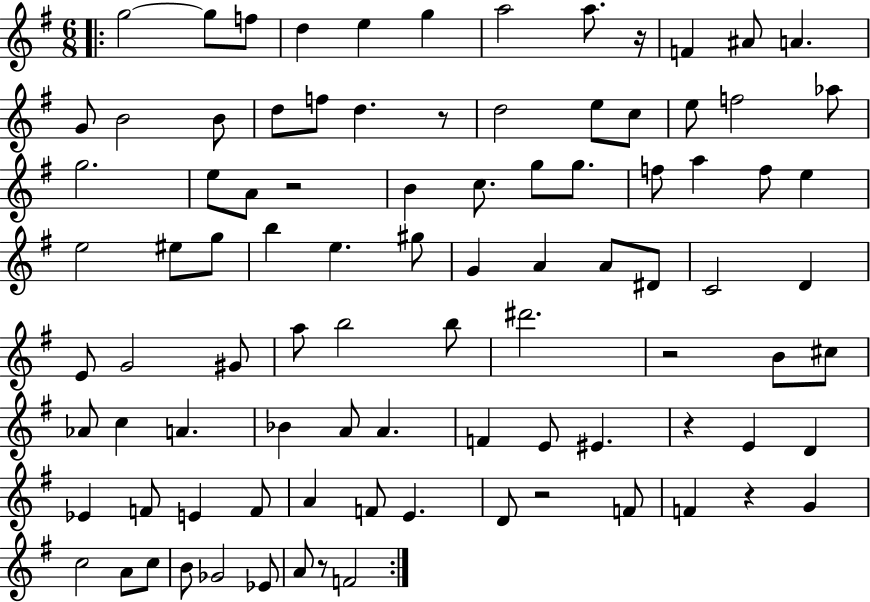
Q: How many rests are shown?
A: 8